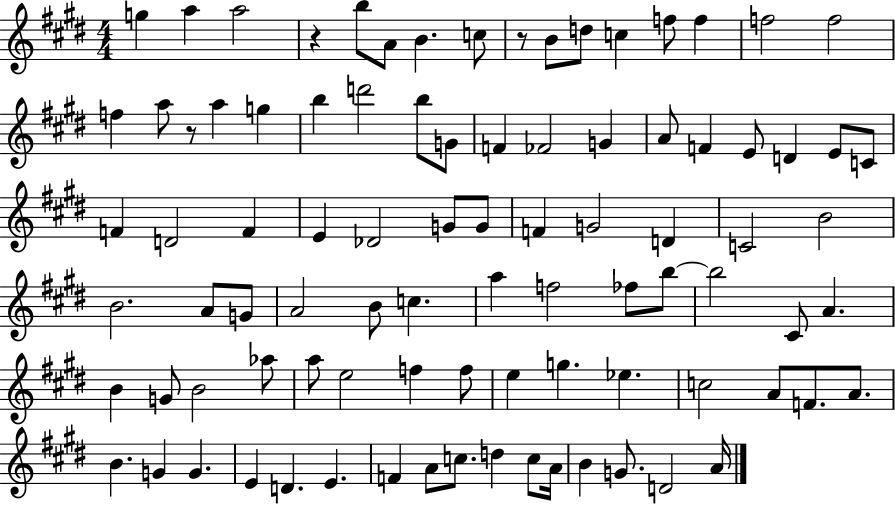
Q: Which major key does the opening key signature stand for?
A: E major